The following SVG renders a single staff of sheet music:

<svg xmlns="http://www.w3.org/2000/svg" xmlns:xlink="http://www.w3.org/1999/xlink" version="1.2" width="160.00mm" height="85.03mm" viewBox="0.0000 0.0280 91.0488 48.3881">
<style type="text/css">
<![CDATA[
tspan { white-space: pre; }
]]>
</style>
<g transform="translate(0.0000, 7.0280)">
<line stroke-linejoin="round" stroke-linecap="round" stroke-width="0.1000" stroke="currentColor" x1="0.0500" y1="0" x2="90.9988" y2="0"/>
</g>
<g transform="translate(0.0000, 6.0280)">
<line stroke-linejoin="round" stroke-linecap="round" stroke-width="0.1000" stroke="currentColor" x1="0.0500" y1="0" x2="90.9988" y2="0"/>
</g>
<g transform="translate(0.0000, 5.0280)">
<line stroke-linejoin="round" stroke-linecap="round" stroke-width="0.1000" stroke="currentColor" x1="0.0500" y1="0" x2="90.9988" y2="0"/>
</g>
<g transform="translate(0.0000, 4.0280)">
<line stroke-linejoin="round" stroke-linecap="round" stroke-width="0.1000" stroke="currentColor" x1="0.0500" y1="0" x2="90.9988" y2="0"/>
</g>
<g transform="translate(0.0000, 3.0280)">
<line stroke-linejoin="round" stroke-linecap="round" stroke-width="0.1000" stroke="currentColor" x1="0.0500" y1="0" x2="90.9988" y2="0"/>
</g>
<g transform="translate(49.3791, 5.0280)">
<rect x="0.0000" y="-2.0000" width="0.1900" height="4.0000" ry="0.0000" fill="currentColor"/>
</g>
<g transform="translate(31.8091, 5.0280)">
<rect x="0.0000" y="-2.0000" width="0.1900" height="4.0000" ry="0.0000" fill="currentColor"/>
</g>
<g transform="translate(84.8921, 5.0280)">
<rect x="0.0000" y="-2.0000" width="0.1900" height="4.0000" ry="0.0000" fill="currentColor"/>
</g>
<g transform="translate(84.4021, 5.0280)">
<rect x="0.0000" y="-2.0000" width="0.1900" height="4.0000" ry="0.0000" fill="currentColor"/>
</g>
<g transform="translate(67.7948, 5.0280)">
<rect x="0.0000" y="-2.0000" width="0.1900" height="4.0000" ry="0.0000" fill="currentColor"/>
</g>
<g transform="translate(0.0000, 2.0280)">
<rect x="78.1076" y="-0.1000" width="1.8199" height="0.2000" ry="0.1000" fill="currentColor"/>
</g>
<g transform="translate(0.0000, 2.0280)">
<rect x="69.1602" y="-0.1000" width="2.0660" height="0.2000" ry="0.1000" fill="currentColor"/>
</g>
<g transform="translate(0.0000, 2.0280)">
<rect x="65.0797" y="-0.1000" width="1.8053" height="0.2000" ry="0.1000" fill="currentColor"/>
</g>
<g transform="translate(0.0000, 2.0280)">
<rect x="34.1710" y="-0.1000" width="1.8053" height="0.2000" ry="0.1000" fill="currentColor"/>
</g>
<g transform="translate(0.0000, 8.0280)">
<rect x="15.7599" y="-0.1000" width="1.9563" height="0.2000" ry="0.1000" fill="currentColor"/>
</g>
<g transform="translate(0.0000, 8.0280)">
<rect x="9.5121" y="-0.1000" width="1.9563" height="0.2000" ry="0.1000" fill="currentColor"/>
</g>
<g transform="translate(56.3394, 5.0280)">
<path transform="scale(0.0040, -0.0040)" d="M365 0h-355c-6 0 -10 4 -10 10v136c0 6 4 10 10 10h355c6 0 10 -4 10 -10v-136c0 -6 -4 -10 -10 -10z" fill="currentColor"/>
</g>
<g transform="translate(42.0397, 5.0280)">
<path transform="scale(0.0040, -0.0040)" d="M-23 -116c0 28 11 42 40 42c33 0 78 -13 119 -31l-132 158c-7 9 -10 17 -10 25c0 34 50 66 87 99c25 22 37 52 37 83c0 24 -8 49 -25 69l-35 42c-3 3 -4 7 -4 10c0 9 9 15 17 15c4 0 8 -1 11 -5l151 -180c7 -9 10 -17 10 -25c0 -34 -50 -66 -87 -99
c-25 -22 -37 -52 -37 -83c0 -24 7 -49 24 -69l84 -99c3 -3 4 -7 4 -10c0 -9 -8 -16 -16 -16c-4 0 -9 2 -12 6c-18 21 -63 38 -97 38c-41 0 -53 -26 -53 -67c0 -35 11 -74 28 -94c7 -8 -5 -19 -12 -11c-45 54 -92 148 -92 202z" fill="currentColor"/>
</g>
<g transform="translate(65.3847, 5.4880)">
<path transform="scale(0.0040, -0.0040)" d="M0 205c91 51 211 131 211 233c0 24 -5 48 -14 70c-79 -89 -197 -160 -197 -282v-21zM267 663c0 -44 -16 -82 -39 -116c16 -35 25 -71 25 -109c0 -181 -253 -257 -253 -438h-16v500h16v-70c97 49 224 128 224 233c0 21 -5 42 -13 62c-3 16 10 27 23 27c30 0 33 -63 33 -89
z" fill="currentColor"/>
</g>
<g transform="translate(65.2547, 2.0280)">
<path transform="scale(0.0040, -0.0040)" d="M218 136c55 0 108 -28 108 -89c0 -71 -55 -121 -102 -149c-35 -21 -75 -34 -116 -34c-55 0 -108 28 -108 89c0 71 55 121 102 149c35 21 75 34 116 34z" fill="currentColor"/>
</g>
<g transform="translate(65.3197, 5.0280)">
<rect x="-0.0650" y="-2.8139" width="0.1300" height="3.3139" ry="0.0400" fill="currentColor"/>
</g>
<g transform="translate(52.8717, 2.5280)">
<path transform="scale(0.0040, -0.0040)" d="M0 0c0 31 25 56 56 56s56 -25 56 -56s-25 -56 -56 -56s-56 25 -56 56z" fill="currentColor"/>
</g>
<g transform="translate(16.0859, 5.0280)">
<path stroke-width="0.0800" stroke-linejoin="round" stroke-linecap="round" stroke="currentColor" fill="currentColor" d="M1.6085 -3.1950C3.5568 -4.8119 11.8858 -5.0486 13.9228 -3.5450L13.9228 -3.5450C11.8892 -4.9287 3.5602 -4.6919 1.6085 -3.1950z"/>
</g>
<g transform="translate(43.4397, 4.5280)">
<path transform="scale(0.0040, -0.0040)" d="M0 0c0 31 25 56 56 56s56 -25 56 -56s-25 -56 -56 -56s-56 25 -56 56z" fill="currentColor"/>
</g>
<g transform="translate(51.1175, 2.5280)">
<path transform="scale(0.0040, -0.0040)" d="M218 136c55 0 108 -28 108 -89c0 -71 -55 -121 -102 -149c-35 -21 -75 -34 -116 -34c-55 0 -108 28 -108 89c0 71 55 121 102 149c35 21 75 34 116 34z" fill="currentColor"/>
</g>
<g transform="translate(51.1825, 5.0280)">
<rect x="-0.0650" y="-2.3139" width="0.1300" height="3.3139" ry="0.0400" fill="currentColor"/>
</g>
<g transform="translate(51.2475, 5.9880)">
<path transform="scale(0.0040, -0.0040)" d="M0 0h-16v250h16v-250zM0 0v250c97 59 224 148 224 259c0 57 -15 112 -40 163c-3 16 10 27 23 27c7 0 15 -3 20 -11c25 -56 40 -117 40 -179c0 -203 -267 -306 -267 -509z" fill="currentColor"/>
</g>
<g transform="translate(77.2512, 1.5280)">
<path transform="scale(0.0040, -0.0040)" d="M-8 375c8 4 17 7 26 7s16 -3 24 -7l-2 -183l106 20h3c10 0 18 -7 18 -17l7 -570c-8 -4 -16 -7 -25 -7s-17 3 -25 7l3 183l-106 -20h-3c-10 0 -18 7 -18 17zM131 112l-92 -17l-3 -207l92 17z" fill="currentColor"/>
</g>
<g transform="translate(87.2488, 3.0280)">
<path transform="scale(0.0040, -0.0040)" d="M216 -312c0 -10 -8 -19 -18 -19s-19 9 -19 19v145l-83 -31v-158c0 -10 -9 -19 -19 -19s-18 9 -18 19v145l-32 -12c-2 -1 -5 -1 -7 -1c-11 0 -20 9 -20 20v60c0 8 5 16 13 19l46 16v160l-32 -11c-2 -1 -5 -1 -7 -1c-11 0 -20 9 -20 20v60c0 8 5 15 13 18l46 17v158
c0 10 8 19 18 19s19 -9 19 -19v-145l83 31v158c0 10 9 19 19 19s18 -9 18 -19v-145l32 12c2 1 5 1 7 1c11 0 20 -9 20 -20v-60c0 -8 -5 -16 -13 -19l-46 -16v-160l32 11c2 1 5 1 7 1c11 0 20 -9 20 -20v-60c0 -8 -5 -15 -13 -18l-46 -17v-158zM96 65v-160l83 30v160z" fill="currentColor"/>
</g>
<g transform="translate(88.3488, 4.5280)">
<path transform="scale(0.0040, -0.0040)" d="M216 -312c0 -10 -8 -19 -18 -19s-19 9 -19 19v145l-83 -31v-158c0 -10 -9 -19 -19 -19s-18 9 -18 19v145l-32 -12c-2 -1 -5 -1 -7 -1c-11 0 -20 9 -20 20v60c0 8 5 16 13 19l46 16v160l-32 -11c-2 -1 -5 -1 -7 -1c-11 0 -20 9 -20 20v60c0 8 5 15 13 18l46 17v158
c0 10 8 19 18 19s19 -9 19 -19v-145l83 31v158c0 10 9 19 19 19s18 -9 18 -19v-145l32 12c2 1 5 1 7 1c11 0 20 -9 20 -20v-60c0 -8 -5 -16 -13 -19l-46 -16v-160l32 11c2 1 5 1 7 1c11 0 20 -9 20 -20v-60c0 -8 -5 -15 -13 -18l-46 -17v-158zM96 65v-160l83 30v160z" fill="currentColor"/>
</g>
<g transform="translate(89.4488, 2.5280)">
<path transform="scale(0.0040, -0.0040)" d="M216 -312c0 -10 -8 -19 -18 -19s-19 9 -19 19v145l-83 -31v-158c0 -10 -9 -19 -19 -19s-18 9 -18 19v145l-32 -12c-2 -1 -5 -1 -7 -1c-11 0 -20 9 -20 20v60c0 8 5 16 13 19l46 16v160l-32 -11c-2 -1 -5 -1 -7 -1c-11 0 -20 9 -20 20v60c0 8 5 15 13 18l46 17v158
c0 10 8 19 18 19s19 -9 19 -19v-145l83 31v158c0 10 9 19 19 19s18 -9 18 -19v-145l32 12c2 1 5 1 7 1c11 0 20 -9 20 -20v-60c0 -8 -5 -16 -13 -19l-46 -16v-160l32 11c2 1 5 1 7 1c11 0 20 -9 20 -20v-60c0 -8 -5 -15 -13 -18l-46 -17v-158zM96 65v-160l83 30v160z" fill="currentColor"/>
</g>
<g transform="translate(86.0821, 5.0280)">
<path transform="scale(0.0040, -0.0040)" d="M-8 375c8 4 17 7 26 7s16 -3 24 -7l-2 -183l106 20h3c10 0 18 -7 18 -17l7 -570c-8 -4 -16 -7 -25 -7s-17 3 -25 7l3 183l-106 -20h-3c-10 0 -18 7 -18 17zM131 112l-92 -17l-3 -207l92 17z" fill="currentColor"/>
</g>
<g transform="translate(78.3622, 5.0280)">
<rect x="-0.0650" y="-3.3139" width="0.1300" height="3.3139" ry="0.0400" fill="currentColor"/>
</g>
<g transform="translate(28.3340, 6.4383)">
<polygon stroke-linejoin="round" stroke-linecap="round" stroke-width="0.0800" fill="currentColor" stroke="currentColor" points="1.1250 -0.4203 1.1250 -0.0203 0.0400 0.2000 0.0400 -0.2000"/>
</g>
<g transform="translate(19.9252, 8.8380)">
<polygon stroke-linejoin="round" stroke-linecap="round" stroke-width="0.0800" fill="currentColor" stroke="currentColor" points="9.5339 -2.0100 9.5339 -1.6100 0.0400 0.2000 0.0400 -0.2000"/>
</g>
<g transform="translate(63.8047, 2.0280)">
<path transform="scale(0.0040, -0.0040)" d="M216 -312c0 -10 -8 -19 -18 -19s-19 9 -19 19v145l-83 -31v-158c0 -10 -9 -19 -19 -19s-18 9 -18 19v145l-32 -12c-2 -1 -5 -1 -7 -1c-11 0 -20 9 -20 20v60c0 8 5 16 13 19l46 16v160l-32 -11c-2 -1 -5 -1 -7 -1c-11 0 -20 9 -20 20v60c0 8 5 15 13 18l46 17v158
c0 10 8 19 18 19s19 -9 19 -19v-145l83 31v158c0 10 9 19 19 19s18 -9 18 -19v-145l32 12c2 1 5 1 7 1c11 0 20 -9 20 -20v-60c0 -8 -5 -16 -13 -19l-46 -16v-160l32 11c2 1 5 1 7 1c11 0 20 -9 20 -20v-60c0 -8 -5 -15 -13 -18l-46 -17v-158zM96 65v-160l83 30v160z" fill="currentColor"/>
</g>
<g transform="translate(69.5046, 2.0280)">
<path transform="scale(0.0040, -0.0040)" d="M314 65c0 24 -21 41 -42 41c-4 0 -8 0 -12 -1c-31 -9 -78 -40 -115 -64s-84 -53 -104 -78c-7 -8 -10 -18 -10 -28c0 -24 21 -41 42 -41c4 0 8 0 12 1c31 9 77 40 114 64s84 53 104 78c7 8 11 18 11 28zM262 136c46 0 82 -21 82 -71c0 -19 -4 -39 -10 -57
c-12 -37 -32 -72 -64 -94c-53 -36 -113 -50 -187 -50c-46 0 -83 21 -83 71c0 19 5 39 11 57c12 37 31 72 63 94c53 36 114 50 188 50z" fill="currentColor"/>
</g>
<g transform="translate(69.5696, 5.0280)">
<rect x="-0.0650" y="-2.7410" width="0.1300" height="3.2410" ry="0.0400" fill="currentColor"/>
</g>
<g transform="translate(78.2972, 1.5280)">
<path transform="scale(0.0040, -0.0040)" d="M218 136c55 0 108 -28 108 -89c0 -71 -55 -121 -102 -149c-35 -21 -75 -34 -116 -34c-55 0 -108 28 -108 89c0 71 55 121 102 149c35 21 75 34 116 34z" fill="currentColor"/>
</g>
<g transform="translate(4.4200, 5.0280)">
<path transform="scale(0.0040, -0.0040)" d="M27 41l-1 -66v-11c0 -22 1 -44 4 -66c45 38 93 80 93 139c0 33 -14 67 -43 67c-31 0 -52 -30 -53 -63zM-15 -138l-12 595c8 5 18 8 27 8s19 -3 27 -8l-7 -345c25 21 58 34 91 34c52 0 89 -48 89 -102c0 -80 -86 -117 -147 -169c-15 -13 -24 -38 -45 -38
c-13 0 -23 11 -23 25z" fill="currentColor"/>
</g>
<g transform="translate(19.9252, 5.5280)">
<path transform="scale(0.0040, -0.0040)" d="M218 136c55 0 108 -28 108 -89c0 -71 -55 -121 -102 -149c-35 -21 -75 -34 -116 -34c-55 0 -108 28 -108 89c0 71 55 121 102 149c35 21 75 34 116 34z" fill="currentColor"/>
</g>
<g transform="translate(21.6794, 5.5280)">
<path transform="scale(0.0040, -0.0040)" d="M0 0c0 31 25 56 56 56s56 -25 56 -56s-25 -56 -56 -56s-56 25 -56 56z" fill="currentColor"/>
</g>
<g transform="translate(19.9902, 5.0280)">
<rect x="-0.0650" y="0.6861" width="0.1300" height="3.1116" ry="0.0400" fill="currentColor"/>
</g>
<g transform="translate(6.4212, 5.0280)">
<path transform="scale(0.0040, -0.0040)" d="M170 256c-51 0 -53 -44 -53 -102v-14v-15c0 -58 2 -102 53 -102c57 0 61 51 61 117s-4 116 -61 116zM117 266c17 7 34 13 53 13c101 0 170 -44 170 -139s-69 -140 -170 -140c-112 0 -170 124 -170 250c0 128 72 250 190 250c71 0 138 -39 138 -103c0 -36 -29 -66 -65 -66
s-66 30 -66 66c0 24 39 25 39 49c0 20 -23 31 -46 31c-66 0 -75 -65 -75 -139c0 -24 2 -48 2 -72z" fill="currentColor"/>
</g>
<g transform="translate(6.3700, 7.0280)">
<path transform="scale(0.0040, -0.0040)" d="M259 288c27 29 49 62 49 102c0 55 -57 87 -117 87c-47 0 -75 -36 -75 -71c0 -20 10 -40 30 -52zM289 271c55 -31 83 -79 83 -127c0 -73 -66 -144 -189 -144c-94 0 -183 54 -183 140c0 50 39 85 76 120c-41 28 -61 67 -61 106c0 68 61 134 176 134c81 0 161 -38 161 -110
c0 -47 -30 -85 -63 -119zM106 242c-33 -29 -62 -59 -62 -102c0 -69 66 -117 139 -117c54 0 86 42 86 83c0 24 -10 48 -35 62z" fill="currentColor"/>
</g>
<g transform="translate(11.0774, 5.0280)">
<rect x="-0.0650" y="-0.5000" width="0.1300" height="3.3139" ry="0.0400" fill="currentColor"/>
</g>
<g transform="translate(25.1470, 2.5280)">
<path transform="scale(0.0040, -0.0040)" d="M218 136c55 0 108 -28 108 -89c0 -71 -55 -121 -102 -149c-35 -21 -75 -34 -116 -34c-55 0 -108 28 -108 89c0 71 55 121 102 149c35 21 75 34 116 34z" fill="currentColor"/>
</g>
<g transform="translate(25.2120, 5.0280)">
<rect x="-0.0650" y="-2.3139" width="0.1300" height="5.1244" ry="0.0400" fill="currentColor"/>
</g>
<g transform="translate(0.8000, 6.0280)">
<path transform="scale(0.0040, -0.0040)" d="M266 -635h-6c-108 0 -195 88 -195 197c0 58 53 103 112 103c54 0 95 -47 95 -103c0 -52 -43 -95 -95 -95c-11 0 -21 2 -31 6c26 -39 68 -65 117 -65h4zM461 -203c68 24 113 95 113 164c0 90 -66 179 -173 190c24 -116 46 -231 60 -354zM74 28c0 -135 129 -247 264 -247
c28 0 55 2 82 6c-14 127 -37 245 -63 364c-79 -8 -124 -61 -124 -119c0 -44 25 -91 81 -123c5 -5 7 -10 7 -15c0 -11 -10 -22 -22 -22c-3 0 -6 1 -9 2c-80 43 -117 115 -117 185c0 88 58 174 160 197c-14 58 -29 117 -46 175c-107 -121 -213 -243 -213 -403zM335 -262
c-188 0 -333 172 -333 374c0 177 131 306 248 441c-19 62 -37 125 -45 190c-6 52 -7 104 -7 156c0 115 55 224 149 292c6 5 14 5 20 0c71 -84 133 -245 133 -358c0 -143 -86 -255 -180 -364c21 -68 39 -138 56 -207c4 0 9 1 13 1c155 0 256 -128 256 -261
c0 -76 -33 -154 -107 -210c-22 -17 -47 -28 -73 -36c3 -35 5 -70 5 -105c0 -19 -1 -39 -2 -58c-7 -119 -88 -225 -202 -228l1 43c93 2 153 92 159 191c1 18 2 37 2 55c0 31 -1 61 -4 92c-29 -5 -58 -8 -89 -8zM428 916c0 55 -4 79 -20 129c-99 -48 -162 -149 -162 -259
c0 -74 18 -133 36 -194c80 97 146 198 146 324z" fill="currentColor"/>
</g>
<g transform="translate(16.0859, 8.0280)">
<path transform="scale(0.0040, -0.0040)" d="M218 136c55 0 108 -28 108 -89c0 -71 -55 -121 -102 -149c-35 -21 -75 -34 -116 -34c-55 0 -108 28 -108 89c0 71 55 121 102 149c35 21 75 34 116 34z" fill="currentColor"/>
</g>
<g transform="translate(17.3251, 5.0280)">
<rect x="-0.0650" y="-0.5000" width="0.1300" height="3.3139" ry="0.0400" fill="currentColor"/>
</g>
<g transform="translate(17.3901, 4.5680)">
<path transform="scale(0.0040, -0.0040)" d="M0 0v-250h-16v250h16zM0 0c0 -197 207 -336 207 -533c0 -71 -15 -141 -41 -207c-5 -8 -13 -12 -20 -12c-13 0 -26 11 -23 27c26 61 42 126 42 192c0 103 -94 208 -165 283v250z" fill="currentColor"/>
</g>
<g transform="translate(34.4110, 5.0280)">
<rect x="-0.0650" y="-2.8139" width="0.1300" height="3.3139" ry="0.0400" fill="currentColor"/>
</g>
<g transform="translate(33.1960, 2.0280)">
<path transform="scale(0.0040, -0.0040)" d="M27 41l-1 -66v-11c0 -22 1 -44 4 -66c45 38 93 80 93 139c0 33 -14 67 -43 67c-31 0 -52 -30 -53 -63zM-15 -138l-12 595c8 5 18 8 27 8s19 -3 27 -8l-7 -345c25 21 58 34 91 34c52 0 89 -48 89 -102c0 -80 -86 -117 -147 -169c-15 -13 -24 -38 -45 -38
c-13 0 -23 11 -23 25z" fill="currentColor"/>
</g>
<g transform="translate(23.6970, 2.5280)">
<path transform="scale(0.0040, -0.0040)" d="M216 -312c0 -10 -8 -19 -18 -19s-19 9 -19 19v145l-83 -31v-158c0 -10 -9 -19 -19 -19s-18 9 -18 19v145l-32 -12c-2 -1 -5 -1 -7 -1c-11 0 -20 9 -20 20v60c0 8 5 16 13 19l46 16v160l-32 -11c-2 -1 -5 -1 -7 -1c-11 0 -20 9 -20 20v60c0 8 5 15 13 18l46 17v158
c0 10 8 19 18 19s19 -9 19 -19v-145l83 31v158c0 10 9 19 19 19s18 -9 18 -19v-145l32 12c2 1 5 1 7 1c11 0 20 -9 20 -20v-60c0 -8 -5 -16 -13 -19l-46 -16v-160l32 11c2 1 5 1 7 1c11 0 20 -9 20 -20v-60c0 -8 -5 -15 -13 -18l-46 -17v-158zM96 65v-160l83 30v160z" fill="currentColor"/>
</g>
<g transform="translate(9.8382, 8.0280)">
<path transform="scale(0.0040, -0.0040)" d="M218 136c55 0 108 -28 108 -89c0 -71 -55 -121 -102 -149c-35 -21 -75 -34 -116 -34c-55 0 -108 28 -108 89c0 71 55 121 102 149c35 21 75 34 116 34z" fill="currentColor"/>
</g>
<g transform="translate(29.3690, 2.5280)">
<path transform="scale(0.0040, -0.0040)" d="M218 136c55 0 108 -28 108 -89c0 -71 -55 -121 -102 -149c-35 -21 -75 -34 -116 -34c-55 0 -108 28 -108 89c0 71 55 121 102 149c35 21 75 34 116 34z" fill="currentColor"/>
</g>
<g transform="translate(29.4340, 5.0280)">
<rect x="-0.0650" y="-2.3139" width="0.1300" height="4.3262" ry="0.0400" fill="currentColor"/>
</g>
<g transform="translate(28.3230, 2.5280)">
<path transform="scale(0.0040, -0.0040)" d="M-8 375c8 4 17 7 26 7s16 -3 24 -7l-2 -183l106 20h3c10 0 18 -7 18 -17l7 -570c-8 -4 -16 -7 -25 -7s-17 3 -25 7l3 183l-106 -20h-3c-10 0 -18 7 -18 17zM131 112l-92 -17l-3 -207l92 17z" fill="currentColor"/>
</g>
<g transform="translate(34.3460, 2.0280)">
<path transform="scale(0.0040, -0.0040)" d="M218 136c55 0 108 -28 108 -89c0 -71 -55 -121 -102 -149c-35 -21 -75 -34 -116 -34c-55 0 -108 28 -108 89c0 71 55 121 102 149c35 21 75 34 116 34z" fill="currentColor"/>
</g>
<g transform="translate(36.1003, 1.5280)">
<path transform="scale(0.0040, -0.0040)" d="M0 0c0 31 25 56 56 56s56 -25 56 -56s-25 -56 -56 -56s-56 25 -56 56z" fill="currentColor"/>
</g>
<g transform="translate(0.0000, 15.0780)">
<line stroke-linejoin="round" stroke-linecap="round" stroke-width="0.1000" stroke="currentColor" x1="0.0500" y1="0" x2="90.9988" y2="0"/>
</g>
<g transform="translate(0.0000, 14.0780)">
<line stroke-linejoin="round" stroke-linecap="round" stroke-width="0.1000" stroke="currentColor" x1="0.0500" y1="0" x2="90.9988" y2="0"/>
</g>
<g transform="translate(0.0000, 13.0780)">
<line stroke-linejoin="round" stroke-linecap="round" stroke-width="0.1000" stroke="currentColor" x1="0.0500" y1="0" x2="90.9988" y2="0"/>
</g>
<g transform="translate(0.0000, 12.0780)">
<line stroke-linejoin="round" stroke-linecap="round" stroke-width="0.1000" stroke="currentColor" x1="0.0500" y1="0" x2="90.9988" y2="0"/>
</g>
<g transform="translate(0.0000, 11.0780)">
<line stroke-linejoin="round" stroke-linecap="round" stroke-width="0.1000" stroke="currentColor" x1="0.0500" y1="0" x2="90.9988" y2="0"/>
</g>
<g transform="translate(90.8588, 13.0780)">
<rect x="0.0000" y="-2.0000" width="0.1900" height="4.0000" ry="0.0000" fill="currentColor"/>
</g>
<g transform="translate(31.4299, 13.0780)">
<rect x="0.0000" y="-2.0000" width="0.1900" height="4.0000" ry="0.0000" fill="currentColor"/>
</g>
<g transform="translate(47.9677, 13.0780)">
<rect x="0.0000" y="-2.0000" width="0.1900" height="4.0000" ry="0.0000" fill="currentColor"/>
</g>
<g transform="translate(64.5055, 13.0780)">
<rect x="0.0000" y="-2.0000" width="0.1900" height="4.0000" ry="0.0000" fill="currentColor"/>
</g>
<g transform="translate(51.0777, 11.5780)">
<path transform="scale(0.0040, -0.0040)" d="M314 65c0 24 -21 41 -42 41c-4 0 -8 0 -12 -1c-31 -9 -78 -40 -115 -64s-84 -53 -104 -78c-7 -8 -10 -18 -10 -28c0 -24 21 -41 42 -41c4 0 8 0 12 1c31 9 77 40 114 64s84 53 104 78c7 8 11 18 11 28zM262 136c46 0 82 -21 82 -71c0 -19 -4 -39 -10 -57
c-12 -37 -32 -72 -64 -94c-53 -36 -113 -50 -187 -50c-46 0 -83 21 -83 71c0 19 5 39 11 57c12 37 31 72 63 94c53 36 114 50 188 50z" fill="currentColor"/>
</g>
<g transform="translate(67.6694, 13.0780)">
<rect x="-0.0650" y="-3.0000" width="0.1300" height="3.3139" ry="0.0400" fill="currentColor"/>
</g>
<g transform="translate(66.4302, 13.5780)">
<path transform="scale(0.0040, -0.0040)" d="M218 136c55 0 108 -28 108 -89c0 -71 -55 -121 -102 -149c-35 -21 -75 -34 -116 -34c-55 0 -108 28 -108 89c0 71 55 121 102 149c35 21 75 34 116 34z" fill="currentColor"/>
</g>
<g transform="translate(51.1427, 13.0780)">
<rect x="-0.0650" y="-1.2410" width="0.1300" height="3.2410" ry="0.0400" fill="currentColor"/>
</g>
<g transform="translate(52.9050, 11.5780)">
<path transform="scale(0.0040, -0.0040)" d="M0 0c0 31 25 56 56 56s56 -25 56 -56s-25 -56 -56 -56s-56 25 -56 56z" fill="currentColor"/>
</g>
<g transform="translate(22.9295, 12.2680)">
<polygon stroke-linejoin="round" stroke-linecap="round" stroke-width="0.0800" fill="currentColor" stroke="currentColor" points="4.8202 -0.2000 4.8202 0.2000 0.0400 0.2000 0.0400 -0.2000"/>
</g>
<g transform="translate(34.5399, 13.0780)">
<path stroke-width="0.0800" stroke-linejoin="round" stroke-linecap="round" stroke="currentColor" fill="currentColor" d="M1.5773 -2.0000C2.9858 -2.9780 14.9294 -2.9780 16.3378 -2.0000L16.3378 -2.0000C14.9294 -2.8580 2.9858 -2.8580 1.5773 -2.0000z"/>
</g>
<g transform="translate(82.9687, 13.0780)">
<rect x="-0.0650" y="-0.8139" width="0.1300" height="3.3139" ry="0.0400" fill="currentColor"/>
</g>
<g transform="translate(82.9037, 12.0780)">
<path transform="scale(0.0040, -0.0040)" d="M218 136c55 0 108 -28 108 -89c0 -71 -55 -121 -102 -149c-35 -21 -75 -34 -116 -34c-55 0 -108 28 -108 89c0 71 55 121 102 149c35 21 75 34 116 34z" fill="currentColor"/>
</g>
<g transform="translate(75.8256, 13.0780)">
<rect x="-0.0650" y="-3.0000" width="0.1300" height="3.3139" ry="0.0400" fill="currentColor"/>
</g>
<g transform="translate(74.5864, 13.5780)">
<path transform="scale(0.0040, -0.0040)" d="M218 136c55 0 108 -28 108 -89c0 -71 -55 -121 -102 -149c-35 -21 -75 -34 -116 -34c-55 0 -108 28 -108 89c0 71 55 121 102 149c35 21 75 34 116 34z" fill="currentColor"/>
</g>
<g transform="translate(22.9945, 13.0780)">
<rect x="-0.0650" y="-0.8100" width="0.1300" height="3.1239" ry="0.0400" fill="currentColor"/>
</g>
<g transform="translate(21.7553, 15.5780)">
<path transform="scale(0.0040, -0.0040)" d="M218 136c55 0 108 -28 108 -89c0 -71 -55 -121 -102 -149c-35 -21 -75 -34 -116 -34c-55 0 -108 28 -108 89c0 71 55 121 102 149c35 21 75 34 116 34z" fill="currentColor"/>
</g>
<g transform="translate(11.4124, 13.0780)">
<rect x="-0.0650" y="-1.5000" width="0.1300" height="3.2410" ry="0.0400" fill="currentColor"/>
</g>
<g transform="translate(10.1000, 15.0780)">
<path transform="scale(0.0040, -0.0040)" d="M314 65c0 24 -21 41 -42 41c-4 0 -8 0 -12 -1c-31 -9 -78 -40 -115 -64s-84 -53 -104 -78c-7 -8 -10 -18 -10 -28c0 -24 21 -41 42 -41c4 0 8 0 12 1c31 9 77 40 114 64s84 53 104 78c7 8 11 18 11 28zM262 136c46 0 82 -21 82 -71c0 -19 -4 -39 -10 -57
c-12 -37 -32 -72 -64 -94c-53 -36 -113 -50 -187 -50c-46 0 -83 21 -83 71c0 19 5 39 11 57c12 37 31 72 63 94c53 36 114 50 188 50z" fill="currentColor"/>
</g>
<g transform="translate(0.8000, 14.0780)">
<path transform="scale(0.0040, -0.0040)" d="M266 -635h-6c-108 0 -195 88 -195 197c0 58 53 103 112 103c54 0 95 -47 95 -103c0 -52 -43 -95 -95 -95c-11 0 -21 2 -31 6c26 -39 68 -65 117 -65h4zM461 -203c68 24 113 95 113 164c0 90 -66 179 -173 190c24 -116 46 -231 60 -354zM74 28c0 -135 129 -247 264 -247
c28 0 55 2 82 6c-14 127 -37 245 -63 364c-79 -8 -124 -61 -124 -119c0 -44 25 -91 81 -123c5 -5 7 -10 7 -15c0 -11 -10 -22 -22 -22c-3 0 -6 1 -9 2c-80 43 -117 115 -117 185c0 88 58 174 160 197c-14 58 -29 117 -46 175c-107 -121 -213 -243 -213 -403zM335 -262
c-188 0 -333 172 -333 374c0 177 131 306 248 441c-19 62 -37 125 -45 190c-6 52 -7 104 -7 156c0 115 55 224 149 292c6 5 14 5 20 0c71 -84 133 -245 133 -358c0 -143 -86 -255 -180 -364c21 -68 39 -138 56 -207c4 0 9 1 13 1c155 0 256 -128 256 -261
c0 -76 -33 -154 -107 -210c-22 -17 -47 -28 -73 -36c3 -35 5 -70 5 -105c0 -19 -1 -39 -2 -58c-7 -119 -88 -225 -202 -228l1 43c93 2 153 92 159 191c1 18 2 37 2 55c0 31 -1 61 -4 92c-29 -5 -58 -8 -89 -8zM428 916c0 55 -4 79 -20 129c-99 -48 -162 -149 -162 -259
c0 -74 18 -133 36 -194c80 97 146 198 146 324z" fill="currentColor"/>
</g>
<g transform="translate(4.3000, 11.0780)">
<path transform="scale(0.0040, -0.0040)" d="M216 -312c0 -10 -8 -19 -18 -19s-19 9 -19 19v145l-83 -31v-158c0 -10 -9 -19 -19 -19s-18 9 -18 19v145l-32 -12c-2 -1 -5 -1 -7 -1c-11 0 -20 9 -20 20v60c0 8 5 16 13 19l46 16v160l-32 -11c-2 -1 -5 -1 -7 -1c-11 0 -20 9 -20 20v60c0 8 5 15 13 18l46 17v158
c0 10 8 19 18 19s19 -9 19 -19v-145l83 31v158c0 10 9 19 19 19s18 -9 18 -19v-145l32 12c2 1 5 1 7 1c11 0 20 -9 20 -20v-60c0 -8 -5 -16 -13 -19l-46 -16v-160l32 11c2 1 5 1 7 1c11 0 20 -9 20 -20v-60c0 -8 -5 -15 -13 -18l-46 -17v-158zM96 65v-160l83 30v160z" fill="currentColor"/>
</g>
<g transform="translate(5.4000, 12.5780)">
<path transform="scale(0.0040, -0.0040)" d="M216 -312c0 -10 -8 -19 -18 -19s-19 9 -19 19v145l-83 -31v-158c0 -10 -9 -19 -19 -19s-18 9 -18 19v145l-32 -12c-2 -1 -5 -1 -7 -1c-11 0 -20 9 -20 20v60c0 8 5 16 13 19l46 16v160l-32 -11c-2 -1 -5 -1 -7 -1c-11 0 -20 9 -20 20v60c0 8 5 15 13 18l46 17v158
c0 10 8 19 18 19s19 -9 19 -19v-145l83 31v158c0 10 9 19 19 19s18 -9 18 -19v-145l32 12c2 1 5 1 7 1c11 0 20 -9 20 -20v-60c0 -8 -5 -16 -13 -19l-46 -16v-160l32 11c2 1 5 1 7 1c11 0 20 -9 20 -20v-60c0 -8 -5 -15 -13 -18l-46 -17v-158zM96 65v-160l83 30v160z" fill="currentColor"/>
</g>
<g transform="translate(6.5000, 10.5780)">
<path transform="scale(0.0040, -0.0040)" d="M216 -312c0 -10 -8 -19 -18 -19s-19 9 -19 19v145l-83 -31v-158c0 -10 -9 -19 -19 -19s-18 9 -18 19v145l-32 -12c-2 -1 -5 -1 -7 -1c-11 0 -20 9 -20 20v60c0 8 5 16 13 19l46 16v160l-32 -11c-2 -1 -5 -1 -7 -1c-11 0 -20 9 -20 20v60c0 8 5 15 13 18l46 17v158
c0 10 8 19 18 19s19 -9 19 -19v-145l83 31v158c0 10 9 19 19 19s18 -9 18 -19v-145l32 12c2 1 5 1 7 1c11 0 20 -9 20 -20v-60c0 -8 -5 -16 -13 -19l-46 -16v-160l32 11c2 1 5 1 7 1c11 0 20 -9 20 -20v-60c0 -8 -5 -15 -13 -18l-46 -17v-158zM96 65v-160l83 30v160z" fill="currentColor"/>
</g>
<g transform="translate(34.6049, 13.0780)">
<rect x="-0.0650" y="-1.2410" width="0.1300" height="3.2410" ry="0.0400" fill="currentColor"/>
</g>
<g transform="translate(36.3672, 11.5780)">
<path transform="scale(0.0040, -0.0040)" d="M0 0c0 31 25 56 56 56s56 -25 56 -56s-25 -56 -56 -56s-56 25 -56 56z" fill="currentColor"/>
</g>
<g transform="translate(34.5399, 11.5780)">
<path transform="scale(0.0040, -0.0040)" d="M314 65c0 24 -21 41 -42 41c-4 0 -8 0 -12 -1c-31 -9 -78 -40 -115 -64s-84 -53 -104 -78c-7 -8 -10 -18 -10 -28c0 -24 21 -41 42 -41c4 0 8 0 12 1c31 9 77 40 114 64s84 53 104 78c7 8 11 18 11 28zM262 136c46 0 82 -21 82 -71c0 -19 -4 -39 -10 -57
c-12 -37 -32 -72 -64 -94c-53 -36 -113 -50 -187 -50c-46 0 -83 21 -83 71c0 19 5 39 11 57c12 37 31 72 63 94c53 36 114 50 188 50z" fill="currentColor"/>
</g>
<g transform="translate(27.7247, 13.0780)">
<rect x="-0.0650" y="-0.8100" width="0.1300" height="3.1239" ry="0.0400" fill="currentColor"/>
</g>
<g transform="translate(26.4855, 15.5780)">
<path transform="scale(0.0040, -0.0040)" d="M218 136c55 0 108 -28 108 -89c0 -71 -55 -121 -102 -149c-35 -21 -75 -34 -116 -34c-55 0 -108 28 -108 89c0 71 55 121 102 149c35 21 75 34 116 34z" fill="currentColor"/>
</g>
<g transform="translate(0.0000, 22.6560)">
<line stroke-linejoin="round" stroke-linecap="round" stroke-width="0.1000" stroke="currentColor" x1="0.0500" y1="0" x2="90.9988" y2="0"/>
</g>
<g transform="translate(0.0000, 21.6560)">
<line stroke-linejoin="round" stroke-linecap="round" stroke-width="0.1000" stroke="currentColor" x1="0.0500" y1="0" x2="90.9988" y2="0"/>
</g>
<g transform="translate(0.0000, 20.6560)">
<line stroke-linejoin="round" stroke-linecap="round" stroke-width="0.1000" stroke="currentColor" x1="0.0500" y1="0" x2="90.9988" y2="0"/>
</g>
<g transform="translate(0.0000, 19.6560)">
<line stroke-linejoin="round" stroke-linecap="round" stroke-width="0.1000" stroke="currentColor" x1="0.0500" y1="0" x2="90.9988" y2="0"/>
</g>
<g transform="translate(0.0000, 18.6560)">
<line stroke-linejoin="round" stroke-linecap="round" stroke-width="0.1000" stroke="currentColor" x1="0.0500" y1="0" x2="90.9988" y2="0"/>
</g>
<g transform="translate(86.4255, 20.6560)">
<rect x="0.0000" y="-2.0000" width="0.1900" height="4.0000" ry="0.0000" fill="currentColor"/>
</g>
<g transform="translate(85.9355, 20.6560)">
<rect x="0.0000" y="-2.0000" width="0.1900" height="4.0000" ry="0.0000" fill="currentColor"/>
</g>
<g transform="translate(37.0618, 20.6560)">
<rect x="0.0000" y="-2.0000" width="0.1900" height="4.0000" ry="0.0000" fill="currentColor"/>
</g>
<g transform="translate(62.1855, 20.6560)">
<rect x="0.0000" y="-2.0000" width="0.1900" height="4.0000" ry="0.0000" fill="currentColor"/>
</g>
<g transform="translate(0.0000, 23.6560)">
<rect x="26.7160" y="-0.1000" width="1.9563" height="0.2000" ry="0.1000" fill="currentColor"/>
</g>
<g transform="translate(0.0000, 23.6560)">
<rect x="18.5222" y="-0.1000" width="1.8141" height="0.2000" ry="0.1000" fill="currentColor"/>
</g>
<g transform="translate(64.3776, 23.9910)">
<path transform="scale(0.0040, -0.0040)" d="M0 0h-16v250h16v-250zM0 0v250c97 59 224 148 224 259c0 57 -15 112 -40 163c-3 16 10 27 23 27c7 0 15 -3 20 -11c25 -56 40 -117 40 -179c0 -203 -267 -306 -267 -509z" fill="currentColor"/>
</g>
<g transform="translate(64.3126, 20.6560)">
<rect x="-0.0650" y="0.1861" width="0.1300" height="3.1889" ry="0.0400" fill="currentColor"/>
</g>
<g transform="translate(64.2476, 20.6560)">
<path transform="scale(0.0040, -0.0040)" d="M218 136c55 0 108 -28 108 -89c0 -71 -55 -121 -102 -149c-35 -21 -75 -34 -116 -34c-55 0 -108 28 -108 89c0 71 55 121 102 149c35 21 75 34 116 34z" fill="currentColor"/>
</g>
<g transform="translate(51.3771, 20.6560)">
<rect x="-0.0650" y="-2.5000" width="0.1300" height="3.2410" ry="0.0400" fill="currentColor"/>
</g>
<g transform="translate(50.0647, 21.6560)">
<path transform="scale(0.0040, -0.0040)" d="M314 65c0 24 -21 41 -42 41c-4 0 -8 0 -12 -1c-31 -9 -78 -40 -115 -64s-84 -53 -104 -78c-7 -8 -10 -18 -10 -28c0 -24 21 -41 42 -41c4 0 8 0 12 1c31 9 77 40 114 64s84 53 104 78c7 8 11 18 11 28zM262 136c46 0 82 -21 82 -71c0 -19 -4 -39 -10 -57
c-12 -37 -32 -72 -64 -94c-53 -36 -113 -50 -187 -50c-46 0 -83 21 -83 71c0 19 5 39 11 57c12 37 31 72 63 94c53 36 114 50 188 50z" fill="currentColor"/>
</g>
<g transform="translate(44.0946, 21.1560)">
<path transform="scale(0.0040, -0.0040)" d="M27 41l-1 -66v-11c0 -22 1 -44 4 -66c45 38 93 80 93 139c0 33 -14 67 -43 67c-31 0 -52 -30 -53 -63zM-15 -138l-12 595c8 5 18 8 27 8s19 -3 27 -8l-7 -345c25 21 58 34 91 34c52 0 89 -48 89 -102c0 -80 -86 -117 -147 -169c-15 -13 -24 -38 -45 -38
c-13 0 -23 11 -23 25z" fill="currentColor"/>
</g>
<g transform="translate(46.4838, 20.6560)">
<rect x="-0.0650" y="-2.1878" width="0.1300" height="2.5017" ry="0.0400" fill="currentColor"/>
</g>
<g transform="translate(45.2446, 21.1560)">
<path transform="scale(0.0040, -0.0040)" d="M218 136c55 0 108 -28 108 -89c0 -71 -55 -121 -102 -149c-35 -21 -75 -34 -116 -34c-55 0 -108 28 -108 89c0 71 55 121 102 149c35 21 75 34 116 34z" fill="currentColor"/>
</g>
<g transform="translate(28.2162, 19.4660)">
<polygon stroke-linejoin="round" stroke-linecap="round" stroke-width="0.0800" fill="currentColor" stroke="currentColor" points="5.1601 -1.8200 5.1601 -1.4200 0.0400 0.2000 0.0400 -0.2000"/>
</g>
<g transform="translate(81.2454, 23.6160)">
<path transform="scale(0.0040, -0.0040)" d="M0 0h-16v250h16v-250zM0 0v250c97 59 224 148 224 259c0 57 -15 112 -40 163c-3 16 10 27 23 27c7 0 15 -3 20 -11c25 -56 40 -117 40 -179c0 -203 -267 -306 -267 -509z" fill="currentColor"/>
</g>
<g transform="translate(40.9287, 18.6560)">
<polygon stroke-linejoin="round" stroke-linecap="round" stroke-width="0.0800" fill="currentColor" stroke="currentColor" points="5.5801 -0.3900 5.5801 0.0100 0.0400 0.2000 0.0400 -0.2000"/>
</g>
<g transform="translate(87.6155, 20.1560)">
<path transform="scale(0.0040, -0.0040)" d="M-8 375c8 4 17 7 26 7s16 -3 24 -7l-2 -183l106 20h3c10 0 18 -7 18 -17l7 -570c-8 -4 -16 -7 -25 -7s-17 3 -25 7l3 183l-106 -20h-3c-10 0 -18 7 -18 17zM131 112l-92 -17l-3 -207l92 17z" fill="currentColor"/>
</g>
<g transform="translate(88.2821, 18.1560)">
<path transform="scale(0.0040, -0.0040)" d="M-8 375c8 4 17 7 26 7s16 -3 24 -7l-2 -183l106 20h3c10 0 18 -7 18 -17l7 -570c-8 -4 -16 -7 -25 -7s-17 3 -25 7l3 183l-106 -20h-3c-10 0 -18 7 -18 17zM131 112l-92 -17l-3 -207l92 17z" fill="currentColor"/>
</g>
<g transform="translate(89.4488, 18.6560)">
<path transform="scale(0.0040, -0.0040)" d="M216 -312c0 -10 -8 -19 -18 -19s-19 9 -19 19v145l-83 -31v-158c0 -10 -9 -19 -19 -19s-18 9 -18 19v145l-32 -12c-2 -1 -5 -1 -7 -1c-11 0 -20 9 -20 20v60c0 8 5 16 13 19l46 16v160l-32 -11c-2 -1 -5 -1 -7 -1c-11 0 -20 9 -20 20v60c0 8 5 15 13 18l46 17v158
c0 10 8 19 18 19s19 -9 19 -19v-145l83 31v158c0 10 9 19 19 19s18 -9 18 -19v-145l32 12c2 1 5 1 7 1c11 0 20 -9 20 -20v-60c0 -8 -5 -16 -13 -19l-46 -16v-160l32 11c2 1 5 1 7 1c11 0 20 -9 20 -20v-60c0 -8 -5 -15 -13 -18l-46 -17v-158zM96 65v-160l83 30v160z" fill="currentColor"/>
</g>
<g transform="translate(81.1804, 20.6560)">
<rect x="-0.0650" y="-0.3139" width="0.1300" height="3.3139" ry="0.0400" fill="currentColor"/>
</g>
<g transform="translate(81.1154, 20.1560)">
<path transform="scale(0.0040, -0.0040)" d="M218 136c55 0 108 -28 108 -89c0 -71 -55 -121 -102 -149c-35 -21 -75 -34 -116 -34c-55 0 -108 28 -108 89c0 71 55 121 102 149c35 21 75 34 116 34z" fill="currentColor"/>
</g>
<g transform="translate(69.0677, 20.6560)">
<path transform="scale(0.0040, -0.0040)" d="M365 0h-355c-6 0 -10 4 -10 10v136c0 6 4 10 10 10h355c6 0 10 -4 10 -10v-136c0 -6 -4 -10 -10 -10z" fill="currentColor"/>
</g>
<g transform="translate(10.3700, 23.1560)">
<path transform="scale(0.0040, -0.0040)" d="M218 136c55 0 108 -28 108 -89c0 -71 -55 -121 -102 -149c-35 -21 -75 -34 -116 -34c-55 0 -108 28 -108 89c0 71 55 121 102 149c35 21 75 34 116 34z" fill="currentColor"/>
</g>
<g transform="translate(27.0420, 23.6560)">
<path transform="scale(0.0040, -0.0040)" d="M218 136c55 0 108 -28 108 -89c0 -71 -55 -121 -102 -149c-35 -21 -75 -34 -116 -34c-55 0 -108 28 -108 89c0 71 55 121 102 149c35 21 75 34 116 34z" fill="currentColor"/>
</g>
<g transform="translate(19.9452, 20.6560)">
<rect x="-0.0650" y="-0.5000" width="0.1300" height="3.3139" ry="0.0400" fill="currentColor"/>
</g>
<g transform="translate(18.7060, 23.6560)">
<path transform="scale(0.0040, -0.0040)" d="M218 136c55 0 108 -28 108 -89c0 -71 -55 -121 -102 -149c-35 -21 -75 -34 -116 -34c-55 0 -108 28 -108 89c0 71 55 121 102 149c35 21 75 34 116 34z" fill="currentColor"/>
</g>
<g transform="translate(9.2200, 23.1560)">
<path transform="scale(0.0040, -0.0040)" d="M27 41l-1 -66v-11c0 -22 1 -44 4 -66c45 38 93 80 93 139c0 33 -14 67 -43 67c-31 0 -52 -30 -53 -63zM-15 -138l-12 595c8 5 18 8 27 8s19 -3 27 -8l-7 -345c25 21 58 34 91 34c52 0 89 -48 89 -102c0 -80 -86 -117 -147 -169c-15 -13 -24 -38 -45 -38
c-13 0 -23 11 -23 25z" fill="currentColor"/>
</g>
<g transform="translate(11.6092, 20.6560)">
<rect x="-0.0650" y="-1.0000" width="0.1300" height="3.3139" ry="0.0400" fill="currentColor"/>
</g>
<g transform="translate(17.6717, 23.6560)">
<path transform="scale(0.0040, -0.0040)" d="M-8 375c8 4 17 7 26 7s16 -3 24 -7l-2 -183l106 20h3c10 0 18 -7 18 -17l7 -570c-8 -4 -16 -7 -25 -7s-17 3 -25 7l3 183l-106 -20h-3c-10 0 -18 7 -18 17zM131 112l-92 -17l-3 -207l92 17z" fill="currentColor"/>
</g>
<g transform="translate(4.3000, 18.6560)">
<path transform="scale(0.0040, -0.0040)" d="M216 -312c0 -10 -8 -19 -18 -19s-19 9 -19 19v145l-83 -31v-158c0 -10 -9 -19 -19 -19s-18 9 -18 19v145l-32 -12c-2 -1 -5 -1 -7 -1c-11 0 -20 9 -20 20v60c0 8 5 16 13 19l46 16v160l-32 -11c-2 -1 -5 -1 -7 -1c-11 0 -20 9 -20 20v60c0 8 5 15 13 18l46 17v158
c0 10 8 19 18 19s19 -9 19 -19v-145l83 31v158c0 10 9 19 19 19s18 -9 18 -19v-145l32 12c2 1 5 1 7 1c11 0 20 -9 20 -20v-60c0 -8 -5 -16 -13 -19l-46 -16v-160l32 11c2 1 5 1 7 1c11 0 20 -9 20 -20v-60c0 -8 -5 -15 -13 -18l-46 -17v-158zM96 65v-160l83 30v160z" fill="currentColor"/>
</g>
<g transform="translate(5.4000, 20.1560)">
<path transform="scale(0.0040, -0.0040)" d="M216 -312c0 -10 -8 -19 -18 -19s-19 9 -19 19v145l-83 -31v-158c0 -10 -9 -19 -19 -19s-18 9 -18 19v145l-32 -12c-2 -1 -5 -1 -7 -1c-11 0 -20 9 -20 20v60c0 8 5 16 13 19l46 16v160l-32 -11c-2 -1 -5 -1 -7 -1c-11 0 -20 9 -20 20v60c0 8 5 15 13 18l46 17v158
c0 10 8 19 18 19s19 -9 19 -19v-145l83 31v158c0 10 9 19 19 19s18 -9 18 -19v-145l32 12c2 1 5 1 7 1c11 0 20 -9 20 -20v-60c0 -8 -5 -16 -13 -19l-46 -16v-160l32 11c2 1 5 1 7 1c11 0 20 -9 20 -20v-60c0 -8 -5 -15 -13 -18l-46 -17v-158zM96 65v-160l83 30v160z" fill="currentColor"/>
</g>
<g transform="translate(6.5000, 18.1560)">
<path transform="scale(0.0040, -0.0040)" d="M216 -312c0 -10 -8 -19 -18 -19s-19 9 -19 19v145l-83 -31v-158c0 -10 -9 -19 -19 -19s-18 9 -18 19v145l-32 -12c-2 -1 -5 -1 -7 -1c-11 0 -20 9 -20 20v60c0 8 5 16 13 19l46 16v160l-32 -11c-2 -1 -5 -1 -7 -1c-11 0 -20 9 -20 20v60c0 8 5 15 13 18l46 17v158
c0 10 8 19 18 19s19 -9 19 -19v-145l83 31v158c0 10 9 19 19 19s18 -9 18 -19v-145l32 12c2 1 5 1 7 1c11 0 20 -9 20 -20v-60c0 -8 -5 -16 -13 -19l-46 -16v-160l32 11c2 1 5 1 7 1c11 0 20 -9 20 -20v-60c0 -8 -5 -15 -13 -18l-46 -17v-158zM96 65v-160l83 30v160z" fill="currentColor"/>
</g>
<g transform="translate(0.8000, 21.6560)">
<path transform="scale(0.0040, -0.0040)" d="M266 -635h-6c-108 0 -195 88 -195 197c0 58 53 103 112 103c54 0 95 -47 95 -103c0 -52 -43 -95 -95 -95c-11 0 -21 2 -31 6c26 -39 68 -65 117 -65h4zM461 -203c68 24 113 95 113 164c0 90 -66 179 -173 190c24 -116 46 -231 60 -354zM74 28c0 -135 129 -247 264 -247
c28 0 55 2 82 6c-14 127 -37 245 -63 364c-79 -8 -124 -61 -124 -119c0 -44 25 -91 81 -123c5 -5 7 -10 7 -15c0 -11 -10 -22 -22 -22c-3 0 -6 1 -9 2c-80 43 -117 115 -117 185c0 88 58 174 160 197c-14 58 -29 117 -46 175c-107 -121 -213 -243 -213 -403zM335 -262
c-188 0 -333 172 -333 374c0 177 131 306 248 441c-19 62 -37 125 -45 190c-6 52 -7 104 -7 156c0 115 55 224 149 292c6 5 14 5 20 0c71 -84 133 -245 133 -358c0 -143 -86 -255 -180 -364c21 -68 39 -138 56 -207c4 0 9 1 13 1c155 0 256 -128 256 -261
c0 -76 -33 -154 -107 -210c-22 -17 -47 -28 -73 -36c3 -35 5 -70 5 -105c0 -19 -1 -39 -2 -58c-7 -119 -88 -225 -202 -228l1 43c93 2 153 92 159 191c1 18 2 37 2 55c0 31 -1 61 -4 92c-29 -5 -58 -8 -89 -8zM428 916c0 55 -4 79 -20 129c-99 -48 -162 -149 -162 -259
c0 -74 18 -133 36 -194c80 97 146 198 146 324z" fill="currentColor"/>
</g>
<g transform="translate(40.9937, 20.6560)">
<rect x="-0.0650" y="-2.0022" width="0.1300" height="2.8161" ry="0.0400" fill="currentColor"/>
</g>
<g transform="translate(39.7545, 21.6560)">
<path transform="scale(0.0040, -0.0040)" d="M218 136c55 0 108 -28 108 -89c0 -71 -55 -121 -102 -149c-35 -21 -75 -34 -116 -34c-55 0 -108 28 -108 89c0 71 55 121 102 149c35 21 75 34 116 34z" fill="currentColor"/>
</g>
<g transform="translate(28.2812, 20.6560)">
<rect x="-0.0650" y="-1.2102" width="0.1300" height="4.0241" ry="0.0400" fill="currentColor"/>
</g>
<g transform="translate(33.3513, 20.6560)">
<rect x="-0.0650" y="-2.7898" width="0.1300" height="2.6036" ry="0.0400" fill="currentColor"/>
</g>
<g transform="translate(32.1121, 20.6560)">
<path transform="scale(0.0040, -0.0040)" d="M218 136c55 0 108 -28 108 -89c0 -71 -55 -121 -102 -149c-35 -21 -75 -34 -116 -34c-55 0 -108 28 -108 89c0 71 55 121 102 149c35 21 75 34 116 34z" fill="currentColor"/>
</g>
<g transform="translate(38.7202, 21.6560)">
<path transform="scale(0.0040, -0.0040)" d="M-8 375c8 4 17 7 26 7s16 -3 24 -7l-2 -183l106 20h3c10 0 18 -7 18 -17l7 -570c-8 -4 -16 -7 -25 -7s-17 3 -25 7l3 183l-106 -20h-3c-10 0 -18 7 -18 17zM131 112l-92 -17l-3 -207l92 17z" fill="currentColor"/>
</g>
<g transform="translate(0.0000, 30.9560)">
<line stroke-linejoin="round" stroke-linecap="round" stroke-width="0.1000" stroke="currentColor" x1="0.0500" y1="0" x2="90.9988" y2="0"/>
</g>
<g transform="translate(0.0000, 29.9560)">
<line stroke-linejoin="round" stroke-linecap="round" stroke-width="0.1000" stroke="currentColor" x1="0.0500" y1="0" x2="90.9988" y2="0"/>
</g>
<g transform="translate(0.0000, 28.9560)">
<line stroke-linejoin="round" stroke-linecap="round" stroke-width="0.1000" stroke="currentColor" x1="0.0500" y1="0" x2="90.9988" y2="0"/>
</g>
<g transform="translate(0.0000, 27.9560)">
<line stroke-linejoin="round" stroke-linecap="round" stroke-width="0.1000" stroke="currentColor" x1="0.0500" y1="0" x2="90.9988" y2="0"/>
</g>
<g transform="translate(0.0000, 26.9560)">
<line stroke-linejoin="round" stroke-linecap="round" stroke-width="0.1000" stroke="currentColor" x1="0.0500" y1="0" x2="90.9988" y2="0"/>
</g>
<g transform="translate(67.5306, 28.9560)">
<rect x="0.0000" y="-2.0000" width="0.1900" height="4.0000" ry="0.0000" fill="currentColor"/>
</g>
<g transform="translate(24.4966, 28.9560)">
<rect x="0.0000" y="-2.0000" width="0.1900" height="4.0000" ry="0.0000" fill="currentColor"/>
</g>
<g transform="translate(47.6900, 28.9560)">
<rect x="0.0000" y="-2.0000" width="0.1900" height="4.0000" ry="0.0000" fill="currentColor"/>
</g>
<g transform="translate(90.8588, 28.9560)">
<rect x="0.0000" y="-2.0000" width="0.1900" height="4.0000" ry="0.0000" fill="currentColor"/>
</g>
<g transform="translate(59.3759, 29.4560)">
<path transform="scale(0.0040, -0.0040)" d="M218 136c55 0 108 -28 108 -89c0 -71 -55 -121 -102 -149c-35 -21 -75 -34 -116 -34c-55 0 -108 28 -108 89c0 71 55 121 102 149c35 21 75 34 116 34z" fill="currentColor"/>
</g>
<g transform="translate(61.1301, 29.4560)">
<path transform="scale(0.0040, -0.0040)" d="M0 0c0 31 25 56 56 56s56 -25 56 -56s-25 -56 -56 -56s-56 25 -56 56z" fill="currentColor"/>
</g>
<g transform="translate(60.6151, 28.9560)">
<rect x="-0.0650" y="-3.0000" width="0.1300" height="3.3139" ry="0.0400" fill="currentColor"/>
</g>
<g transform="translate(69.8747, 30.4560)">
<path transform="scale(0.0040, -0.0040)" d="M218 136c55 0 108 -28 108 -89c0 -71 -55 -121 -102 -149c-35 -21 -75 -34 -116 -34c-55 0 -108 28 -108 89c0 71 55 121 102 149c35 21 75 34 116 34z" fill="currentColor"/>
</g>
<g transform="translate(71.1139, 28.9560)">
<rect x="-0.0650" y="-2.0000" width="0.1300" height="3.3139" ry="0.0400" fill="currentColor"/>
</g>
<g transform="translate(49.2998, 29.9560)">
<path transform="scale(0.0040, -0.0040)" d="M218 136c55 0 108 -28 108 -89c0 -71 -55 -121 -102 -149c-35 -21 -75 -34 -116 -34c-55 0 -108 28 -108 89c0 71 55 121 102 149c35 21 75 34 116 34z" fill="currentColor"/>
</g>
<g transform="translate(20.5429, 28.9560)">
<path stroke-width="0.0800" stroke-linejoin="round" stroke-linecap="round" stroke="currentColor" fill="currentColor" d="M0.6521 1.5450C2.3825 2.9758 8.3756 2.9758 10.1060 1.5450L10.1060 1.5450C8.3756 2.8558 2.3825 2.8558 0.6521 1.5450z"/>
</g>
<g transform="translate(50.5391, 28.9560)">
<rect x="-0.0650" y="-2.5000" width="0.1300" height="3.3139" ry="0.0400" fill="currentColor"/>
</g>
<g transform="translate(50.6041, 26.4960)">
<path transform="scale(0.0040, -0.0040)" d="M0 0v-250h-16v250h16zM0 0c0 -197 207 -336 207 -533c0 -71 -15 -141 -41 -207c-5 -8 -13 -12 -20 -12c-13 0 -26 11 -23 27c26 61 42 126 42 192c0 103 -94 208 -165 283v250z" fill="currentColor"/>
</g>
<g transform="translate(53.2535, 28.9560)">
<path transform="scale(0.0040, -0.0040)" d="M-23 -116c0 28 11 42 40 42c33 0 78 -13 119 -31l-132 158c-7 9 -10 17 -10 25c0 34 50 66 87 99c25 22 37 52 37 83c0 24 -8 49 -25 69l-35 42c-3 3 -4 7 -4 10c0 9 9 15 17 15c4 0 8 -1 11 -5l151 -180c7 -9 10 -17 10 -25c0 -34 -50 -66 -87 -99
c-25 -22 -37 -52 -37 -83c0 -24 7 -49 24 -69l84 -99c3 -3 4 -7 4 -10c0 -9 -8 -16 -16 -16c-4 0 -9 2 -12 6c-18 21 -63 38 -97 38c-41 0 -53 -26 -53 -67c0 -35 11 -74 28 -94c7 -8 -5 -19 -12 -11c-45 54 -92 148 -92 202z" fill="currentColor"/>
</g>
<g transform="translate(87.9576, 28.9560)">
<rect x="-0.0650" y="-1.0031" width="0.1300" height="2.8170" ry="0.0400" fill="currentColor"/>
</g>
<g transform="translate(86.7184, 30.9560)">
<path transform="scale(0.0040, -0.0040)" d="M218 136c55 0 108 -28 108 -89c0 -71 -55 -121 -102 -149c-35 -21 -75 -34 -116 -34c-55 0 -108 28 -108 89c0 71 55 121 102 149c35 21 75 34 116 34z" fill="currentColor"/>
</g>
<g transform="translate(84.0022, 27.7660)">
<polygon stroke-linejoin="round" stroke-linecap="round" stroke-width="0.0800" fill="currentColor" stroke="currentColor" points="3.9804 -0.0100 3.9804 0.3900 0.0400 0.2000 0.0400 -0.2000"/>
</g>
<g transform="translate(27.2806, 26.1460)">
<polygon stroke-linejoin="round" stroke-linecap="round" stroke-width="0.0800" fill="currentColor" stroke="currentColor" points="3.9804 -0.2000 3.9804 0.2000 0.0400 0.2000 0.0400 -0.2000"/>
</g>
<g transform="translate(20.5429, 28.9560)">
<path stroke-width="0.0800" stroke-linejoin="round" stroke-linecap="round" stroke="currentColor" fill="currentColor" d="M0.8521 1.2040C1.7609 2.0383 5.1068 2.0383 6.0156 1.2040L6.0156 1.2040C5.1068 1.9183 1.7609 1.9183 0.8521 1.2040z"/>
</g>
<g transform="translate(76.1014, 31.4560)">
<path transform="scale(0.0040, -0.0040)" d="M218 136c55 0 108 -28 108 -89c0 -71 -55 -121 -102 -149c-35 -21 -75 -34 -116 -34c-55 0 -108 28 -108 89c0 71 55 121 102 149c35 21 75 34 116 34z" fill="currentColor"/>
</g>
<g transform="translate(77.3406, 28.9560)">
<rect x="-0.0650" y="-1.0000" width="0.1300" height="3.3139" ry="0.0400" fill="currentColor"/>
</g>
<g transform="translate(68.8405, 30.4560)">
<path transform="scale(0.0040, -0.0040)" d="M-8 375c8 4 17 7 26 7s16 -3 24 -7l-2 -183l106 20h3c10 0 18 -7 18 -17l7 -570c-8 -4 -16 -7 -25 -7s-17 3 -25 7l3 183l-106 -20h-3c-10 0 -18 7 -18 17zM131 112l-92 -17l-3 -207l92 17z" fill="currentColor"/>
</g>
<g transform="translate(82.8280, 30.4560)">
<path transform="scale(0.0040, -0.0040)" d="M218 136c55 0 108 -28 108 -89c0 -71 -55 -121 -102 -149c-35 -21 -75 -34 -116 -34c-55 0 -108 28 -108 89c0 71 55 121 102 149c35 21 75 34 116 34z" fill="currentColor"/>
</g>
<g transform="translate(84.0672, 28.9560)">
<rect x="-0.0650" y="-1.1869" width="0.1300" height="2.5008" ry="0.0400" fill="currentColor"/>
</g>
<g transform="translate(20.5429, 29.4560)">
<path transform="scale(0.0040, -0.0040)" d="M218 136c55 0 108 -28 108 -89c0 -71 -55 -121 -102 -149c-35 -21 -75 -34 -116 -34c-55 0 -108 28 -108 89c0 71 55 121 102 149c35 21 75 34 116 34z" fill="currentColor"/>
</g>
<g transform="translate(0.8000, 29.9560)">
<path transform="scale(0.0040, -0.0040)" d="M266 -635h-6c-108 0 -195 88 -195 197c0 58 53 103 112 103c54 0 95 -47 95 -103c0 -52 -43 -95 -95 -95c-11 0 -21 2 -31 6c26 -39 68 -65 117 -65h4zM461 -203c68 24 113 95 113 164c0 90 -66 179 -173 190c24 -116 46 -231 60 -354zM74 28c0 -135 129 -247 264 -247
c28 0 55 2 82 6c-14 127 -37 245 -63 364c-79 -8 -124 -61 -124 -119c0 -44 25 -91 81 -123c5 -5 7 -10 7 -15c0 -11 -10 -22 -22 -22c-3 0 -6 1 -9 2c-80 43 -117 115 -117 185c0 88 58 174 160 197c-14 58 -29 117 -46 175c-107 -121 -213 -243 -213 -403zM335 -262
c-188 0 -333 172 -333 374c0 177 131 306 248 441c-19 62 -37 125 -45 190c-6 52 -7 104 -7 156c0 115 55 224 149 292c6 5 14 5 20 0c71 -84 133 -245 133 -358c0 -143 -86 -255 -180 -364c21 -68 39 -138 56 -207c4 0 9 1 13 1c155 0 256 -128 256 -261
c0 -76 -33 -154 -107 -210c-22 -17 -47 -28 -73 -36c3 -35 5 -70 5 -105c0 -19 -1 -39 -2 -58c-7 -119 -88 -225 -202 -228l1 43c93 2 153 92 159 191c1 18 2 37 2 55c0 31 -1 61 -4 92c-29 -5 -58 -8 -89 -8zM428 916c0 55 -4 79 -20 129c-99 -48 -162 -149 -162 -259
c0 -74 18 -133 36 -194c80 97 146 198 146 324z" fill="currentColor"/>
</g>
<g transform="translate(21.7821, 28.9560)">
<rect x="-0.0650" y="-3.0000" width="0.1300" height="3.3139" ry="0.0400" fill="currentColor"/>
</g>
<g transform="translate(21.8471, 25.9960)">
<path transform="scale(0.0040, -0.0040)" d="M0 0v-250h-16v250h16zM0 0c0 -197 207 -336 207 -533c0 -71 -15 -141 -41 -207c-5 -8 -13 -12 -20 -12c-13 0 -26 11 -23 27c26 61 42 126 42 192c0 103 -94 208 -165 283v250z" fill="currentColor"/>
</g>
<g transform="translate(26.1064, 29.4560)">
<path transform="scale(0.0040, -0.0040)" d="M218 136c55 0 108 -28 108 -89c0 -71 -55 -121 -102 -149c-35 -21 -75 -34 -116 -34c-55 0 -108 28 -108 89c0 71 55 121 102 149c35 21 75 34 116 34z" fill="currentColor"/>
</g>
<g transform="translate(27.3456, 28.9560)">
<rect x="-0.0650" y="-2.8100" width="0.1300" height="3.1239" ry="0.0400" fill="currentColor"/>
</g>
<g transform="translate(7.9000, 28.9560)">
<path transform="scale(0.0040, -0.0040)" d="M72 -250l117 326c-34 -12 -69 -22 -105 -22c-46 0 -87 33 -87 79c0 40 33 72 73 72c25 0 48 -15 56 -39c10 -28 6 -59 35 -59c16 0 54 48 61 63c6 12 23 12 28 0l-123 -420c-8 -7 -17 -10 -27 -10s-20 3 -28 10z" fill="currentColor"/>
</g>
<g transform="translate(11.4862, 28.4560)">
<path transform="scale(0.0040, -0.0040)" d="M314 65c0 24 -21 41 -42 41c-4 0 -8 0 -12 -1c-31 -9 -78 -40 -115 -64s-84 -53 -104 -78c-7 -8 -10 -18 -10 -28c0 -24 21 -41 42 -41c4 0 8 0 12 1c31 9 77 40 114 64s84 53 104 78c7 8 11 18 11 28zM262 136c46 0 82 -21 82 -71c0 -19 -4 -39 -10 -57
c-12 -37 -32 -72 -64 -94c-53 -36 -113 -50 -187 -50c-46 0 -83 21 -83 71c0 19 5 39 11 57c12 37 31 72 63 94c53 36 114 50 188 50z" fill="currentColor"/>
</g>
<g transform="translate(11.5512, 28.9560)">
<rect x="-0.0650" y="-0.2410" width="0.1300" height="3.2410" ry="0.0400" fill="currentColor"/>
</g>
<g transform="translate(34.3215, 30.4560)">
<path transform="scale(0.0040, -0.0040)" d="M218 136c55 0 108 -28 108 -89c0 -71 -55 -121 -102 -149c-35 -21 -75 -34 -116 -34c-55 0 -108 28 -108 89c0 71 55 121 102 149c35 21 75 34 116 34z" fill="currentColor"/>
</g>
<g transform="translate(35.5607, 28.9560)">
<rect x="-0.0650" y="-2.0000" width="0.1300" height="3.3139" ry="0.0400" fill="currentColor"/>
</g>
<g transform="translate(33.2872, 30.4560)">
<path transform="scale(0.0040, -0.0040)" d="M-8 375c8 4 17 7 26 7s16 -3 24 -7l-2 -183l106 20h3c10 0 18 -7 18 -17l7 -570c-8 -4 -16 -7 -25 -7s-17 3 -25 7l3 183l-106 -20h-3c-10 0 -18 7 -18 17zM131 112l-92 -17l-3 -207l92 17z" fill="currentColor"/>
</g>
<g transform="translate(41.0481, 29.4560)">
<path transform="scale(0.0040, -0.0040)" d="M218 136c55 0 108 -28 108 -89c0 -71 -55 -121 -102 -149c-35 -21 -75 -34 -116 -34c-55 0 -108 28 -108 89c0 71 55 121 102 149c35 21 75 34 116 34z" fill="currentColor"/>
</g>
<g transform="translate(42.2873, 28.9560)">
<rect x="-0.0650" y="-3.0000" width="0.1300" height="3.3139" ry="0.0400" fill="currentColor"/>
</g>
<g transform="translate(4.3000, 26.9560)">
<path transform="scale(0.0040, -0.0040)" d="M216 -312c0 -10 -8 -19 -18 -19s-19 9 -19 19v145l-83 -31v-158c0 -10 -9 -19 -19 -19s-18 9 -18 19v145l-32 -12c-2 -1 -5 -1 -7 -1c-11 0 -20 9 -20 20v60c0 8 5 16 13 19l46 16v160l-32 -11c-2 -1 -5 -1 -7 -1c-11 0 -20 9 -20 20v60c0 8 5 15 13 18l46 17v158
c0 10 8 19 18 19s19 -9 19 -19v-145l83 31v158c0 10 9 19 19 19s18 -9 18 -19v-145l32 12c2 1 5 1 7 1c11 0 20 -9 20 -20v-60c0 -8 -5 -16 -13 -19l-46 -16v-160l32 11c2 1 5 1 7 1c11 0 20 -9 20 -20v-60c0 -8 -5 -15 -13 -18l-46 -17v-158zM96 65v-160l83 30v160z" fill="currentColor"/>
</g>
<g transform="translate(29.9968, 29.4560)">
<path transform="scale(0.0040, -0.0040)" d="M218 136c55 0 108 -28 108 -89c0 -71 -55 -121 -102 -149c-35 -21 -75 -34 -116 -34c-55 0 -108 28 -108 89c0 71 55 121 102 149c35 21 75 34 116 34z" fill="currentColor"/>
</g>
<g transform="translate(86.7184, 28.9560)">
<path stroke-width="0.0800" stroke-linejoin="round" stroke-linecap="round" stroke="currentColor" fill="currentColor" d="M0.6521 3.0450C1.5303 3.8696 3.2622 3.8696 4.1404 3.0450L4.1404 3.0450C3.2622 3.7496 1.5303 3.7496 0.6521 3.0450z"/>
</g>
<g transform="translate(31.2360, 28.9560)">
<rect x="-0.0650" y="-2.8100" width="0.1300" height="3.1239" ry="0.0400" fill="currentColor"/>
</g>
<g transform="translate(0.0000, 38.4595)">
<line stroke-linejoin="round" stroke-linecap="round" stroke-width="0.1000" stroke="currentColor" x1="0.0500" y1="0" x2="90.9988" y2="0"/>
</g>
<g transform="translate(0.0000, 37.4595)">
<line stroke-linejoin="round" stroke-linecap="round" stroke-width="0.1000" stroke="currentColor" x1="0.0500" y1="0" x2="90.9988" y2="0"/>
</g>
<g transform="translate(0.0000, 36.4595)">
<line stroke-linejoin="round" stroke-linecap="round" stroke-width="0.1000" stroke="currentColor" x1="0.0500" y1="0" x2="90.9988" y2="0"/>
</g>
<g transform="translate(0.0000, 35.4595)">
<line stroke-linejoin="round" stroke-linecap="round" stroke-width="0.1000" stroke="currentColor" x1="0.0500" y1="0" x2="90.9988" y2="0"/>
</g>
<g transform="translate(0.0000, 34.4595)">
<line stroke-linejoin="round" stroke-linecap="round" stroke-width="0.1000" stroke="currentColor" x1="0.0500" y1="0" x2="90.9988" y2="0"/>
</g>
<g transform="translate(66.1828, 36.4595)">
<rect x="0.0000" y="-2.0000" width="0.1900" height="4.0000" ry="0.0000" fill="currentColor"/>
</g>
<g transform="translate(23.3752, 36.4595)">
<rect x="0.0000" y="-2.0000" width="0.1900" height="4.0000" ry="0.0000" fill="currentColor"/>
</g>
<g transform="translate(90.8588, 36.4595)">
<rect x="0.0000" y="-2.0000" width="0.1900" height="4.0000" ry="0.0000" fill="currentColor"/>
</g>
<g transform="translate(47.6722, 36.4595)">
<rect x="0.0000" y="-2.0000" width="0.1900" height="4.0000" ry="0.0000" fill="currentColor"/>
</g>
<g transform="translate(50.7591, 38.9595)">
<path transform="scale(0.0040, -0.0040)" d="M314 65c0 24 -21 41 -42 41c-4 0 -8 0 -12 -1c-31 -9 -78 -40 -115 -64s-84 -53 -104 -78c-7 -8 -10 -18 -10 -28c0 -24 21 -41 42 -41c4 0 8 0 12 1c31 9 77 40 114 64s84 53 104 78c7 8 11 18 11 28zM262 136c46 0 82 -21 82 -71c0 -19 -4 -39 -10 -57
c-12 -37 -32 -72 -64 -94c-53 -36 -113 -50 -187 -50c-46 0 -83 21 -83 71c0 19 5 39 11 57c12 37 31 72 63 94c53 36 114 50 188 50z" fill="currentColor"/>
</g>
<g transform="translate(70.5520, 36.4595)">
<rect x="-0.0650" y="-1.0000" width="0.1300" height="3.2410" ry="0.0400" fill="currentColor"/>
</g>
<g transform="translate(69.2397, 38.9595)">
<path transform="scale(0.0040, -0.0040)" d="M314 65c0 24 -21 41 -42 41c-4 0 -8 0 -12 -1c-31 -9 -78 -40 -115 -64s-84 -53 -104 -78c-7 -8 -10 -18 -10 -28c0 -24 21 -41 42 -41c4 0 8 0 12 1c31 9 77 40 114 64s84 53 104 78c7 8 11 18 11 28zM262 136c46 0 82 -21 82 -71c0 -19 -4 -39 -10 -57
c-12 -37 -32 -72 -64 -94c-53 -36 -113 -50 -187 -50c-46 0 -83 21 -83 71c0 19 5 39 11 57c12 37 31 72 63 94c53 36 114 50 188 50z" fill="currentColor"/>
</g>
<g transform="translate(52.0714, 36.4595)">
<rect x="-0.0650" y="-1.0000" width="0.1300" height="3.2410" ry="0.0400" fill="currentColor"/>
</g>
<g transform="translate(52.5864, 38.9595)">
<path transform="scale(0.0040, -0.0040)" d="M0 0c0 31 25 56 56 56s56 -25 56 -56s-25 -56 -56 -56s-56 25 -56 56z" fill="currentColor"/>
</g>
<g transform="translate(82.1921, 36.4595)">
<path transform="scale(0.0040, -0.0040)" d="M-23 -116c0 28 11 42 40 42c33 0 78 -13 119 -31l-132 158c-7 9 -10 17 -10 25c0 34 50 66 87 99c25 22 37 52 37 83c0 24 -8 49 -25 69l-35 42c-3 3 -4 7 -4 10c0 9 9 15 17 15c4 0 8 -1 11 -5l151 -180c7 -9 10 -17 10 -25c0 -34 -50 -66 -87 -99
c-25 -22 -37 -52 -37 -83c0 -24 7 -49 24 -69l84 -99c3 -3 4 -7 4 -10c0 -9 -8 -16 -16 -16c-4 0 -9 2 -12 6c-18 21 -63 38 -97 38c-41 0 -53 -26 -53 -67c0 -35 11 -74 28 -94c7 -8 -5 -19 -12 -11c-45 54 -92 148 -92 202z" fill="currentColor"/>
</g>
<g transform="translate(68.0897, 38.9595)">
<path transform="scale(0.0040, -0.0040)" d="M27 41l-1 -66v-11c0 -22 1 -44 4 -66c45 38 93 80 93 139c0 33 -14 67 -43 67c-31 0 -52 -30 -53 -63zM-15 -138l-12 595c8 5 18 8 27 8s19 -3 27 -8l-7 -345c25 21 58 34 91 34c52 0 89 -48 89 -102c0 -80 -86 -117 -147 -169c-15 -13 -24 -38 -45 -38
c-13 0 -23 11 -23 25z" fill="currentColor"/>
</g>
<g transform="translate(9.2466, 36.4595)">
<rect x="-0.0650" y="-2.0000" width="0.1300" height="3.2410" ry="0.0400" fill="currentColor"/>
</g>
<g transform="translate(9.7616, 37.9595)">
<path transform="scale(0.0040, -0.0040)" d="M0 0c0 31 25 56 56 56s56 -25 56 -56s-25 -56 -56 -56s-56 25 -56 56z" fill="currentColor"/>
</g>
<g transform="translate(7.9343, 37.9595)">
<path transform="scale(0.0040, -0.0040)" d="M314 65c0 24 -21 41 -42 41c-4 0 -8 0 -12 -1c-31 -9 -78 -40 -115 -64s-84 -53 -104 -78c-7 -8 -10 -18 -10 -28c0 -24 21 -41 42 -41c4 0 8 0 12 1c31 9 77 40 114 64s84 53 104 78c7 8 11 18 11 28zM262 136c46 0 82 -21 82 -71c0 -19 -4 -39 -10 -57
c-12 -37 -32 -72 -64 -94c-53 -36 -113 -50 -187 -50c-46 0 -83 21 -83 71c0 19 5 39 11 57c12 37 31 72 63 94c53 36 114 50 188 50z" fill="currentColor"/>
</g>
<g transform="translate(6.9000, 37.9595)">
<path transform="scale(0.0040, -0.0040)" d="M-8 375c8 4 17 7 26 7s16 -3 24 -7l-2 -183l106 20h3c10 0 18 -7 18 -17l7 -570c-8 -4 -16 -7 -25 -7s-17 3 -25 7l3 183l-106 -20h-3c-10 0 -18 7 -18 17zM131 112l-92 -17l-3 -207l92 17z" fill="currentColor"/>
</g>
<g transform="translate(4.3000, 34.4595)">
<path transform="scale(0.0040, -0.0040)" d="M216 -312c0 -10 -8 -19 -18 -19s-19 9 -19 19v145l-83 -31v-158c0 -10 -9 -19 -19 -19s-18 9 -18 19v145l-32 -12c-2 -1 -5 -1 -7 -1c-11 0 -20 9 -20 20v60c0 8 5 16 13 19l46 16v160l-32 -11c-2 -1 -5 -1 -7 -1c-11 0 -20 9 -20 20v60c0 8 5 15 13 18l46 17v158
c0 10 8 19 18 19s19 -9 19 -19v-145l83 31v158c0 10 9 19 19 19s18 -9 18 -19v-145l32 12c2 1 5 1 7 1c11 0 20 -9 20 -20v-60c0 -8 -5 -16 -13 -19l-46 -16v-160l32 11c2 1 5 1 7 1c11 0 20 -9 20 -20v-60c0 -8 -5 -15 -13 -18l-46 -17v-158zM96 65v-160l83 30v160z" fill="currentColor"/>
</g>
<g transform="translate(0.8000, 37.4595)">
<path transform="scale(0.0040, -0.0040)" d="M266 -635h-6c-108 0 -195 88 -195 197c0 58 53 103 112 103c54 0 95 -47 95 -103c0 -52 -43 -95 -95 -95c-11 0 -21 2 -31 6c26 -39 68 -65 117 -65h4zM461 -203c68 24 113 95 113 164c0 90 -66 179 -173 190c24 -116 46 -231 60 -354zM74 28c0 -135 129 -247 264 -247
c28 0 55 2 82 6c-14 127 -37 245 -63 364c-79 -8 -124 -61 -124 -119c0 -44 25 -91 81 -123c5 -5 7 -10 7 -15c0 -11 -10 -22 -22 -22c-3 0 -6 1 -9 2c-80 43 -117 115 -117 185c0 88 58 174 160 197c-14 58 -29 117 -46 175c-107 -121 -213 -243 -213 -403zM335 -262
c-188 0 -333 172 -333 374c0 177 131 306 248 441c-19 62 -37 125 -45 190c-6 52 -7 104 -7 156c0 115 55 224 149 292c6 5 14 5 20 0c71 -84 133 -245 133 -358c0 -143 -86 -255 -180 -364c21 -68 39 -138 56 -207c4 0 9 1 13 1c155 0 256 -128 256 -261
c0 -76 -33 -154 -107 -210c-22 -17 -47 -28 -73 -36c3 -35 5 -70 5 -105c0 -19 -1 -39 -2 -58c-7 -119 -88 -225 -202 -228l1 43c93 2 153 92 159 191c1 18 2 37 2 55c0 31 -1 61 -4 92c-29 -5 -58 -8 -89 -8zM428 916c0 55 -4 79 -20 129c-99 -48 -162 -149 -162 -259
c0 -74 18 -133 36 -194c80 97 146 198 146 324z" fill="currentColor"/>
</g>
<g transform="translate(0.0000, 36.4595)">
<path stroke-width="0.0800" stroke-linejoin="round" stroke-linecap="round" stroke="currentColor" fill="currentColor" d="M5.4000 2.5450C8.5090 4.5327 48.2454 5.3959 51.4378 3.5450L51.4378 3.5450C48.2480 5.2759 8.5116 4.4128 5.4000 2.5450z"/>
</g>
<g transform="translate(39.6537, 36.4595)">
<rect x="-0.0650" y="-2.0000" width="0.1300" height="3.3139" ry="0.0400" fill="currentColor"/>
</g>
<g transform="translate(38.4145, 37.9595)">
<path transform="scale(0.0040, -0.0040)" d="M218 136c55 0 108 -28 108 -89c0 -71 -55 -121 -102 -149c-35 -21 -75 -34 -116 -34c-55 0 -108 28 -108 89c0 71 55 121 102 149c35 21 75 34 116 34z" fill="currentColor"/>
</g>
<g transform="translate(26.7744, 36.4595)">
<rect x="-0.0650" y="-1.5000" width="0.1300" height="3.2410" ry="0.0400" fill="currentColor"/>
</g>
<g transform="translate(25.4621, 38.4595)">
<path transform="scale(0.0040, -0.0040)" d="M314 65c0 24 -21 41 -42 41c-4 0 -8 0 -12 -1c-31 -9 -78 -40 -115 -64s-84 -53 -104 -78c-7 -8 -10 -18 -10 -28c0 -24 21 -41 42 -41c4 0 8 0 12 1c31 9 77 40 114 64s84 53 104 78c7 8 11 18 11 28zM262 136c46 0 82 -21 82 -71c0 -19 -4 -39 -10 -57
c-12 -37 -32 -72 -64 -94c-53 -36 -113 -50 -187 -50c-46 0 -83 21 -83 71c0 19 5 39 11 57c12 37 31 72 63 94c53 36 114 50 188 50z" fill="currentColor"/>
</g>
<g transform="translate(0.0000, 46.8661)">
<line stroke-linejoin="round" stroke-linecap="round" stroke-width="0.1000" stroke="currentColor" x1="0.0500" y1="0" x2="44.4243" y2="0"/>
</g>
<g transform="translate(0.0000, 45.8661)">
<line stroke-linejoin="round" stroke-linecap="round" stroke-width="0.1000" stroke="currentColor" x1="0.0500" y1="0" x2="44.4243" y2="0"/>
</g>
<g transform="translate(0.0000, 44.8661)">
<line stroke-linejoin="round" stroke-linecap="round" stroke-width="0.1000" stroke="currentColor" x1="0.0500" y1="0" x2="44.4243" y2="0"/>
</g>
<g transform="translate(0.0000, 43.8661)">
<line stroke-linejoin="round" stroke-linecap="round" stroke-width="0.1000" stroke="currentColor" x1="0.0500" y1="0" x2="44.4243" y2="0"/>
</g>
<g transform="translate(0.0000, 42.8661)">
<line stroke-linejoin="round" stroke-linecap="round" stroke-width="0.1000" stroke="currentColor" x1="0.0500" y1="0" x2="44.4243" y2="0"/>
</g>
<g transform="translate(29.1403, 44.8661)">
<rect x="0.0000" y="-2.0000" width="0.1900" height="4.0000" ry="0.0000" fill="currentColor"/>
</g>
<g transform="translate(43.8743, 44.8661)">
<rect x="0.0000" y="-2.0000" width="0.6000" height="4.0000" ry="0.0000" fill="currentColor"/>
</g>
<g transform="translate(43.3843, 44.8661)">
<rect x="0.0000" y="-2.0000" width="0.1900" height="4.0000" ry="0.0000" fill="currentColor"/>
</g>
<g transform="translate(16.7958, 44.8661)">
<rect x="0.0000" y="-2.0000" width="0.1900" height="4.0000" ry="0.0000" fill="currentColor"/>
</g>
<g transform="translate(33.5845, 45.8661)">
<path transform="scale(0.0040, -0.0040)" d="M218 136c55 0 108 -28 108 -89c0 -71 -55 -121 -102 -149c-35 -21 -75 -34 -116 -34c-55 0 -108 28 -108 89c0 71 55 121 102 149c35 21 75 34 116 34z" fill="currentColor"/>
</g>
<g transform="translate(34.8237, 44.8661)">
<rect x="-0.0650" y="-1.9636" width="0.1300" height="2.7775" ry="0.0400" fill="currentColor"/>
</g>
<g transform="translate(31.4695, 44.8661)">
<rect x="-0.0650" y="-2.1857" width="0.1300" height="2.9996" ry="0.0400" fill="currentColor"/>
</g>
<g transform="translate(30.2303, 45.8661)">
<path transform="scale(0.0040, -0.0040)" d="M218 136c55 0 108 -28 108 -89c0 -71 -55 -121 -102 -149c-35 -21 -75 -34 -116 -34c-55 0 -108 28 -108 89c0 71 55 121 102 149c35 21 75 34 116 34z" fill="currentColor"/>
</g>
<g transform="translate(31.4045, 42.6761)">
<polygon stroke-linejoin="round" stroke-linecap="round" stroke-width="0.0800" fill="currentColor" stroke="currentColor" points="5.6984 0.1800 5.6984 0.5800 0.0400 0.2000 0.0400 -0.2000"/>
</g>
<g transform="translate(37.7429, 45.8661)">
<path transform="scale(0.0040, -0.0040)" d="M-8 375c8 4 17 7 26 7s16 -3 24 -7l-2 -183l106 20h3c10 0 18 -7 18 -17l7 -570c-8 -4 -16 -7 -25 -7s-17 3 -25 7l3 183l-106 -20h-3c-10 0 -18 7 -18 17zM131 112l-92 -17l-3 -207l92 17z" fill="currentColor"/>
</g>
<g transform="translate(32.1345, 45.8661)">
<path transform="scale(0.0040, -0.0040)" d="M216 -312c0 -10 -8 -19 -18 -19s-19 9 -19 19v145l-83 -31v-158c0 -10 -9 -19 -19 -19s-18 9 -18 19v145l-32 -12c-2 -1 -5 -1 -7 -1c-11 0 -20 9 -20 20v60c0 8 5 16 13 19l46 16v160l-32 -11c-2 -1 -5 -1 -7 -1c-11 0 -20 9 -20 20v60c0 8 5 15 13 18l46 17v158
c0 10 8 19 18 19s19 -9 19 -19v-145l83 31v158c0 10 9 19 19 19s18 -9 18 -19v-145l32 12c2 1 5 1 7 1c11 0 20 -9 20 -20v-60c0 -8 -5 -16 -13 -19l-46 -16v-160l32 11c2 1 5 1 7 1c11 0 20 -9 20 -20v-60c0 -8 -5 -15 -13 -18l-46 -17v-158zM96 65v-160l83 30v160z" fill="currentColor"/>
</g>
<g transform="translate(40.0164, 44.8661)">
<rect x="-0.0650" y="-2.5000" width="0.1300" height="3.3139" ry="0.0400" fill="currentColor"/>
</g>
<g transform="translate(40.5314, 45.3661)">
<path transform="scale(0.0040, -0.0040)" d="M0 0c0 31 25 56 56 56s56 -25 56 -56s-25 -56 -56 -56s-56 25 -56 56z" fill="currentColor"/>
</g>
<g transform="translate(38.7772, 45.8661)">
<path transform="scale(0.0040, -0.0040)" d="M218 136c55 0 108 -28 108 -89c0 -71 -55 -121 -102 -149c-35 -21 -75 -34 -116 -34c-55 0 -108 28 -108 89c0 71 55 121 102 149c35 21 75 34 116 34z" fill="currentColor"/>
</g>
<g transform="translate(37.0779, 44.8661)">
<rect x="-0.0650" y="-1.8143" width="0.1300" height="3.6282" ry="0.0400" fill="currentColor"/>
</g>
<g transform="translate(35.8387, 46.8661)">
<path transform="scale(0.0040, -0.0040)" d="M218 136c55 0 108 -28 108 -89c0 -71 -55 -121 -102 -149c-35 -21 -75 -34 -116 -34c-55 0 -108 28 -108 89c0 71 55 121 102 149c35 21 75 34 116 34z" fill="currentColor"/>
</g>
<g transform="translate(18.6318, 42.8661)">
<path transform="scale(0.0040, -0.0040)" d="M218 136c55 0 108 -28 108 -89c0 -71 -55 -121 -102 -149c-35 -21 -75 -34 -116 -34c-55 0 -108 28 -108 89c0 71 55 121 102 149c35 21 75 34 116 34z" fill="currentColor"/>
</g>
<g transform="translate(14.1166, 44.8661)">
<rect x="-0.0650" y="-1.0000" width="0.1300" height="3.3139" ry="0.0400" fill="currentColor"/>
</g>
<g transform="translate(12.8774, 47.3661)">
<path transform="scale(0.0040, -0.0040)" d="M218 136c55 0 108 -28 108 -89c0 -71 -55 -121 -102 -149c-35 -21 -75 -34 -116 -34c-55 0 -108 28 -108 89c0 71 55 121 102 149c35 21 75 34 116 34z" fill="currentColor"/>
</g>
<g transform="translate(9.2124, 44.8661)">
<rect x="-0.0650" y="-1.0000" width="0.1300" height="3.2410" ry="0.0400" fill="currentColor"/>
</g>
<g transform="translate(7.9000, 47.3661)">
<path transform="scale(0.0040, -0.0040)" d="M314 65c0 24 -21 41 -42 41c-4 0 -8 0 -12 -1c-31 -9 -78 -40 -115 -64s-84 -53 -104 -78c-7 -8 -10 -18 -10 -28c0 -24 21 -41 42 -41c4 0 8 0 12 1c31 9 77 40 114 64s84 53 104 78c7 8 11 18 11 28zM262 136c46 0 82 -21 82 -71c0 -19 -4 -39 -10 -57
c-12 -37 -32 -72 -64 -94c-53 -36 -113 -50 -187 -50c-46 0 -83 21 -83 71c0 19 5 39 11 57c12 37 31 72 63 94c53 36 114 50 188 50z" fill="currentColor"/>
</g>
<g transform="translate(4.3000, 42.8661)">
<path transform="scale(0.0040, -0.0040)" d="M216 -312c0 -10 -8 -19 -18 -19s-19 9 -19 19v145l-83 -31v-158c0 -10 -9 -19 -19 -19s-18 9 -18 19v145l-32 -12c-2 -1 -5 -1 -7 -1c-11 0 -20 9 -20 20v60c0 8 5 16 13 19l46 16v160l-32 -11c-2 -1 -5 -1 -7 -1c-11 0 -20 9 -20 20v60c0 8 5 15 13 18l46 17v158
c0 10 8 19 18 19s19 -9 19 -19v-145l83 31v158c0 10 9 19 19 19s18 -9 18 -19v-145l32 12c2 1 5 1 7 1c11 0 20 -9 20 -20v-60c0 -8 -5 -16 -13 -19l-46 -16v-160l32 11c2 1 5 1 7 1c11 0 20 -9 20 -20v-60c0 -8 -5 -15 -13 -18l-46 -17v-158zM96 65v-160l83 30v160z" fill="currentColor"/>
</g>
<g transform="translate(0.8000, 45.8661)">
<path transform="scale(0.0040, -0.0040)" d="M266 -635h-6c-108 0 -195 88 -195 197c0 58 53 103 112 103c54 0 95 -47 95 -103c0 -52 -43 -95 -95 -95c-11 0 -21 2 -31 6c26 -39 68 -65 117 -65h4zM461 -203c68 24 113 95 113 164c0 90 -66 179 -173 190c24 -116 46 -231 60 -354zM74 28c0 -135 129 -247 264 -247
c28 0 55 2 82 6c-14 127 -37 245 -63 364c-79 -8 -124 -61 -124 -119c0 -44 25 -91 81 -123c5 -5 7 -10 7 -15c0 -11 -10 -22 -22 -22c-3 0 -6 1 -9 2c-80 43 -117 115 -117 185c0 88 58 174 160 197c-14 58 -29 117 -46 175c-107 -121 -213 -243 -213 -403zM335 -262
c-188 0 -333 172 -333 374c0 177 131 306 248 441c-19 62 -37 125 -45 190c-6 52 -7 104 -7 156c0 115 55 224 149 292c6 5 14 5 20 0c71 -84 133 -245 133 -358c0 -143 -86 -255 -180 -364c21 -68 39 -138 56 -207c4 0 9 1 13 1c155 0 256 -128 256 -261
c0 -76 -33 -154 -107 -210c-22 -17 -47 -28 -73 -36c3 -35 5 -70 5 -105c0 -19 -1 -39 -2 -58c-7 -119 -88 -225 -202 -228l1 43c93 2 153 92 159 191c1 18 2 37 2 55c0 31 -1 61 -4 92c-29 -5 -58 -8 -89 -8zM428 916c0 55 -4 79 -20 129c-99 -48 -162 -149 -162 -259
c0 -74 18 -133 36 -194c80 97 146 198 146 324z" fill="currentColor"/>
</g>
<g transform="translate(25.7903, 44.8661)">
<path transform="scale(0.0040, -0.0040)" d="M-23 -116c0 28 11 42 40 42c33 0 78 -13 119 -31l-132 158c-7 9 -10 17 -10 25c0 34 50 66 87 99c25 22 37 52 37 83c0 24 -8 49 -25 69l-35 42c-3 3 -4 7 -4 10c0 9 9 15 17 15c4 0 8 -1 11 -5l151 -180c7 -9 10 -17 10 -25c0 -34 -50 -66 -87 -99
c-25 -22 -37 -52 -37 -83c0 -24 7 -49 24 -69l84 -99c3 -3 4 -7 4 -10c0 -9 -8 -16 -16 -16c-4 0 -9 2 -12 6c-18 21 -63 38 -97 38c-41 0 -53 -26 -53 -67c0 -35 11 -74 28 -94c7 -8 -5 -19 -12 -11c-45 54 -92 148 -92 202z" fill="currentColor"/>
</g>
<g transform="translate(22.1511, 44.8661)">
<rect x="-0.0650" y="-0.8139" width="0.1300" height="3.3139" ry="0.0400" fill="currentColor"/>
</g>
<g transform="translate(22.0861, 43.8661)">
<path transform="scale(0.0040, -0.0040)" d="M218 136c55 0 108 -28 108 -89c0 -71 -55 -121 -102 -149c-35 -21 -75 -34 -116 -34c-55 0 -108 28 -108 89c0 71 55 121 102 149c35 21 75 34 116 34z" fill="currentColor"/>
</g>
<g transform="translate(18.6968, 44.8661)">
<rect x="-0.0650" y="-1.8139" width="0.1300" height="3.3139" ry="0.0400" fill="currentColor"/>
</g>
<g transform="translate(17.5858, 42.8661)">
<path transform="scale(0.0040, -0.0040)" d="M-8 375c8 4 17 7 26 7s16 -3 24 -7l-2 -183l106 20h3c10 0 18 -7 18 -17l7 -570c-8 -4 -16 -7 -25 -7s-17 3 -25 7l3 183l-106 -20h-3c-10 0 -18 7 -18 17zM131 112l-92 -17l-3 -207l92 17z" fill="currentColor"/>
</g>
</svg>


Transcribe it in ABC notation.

X:1
T:
M:6/8
L:1/8
K:F
C2 (C A3/2 ^g =g/2) | _a3 z3 | g3/2 z4 ^a/2 | a4 =b2 ||
K:A
E4 D D | e6- | e6 | A2 A2 d2 |
_D2 =C2 =C B | =G _A =G4 | B z4 c ||
K:G
z c4 (A- | A A) =F2 A2 | G z2 A3 | =F2 D2 =F (E |
=F6 | E4 F2 | D6) | _D4 z2 |
D4 D2 | =f2 d2 z2 | G ^G E =G3 |]